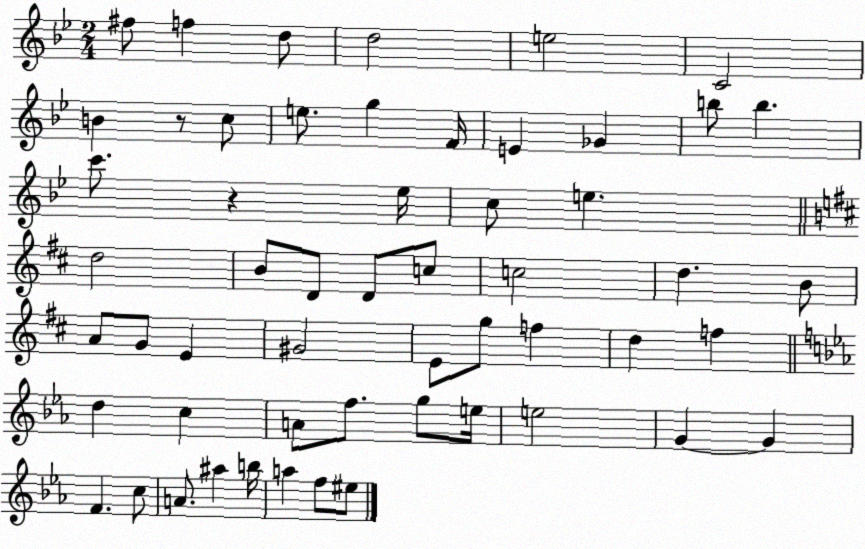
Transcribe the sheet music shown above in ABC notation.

X:1
T:
M:2/4
L:1/8
K:Bb
^f =f2 d | d4 | =e4 | C4 |
=B2 z c | =e3/2 g2 F/2 | =E2 _G2 | =b =b3 |
c'3/2 z2 e/2 | c =e3 ||
K:D
d4 | B D D =c | =c4 | d3 B |
A G E2 | ^G4 | E g =f2 | d2 =f2 ||
K:Eb
d2 c2 | =A f3/2 g =e/2 | =e4 | G2- G2 |
F3 c | =A3/2 ^a2 =b/2 | =a2 f ^e |]